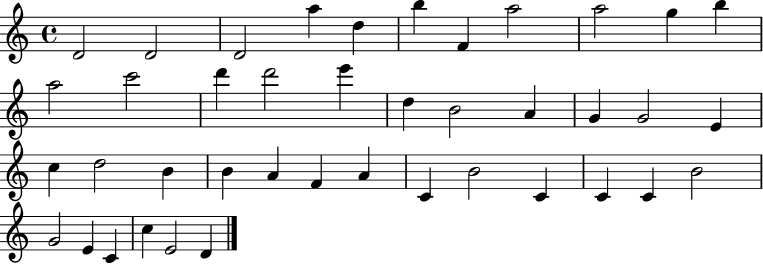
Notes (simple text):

D4/h D4/h D4/h A5/q D5/q B5/q F4/q A5/h A5/h G5/q B5/q A5/h C6/h D6/q D6/h E6/q D5/q B4/h A4/q G4/q G4/h E4/q C5/q D5/h B4/q B4/q A4/q F4/q A4/q C4/q B4/h C4/q C4/q C4/q B4/h G4/h E4/q C4/q C5/q E4/h D4/q